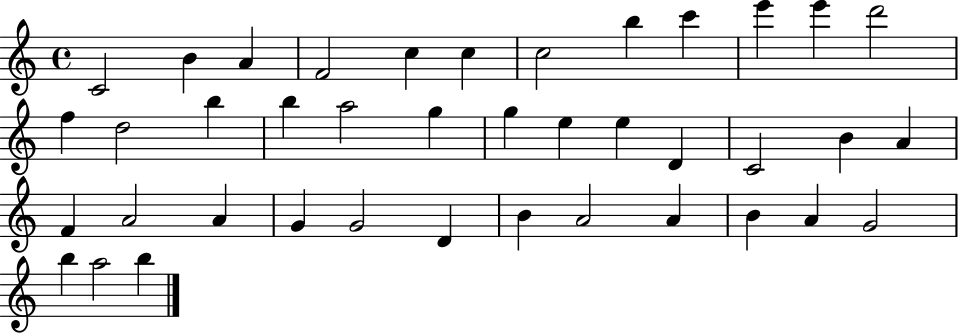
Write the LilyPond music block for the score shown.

{
  \clef treble
  \time 4/4
  \defaultTimeSignature
  \key c \major
  c'2 b'4 a'4 | f'2 c''4 c''4 | c''2 b''4 c'''4 | e'''4 e'''4 d'''2 | \break f''4 d''2 b''4 | b''4 a''2 g''4 | g''4 e''4 e''4 d'4 | c'2 b'4 a'4 | \break f'4 a'2 a'4 | g'4 g'2 d'4 | b'4 a'2 a'4 | b'4 a'4 g'2 | \break b''4 a''2 b''4 | \bar "|."
}